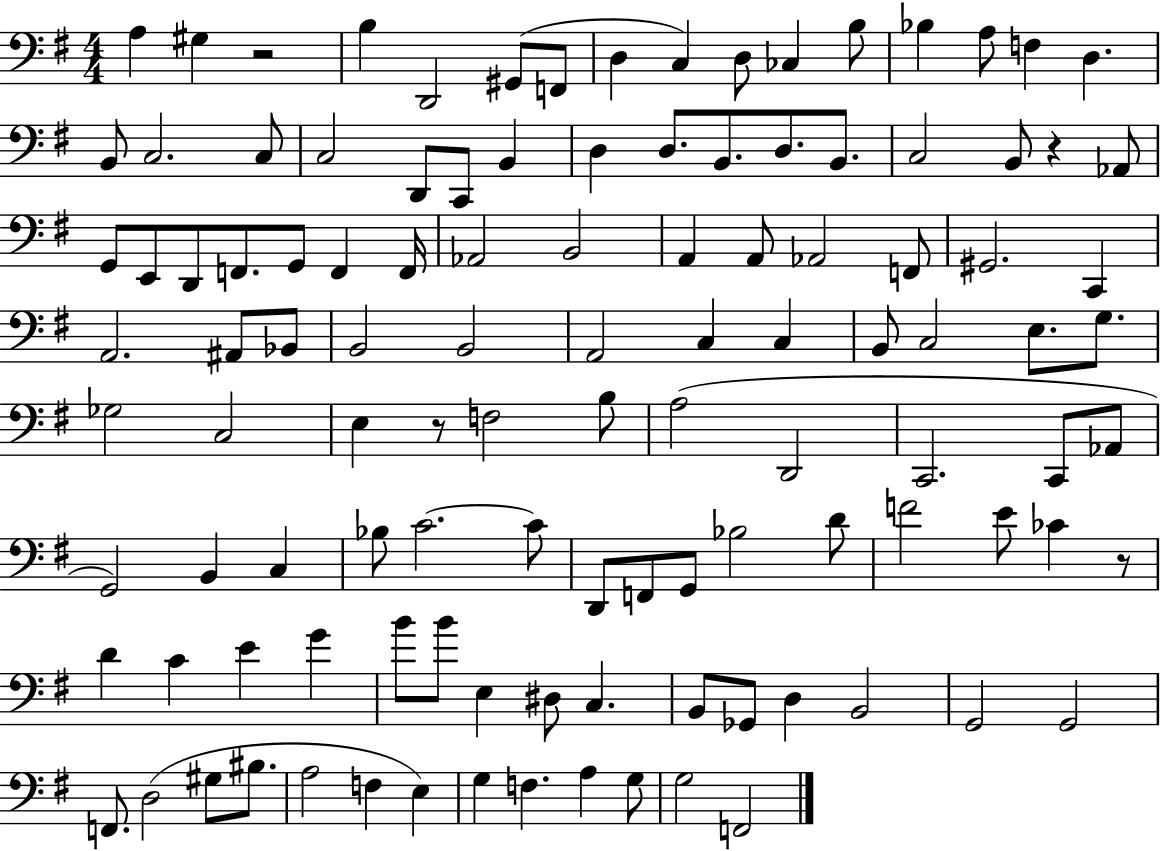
{
  \clef bass
  \numericTimeSignature
  \time 4/4
  \key g \major
  a4 gis4 r2 | b4 d,2 gis,8( f,8 | d4 c4) d8 ces4 b8 | bes4 a8 f4 d4. | \break b,8 c2. c8 | c2 d,8 c,8 b,4 | d4 d8. b,8. d8. b,8. | c2 b,8 r4 aes,8 | \break g,8 e,8 d,8 f,8. g,8 f,4 f,16 | aes,2 b,2 | a,4 a,8 aes,2 f,8 | gis,2. c,4 | \break a,2. ais,8 bes,8 | b,2 b,2 | a,2 c4 c4 | b,8 c2 e8. g8. | \break ges2 c2 | e4 r8 f2 b8 | a2( d,2 | c,2. c,8 aes,8 | \break g,2) b,4 c4 | bes8 c'2.~ c'8 | d,8 f,8 g,8 bes2 d'8 | f'2 e'8 ces'4 r8 | \break d'4 c'4 e'4 g'4 | b'8 b'8 e4 dis8 c4. | b,8 ges,8 d4 b,2 | g,2 g,2 | \break f,8. d2( gis8 bis8. | a2 f4 e4) | g4 f4. a4 g8 | g2 f,2 | \break \bar "|."
}